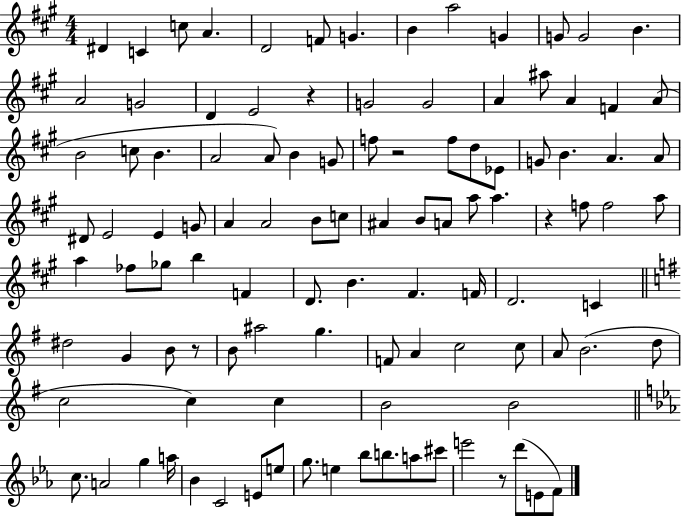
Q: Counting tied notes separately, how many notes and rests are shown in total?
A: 107